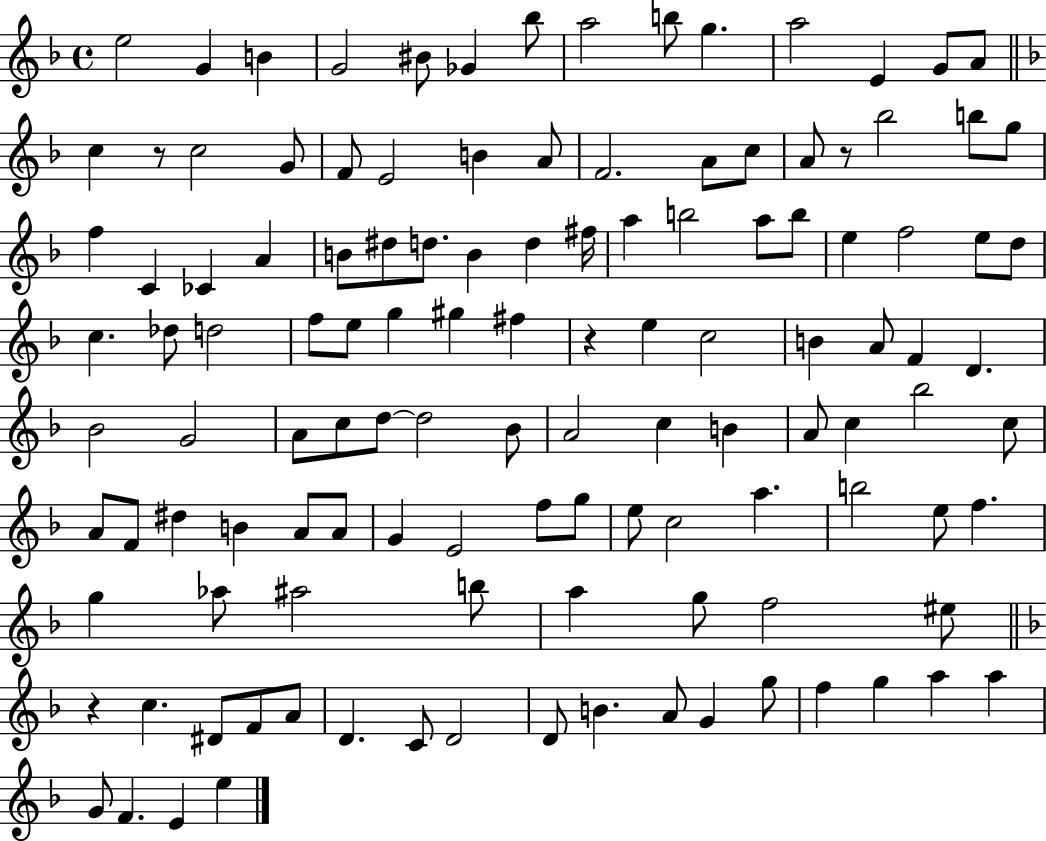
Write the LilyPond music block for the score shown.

{
  \clef treble
  \time 4/4
  \defaultTimeSignature
  \key f \major
  e''2 g'4 b'4 | g'2 bis'8 ges'4 bes''8 | a''2 b''8 g''4. | a''2 e'4 g'8 a'8 | \break \bar "||" \break \key d \minor c''4 r8 c''2 g'8 | f'8 e'2 b'4 a'8 | f'2. a'8 c''8 | a'8 r8 bes''2 b''8 g''8 | \break f''4 c'4 ces'4 a'4 | b'8 dis''8 d''8. b'4 d''4 fis''16 | a''4 b''2 a''8 b''8 | e''4 f''2 e''8 d''8 | \break c''4. des''8 d''2 | f''8 e''8 g''4 gis''4 fis''4 | r4 e''4 c''2 | b'4 a'8 f'4 d'4. | \break bes'2 g'2 | a'8 c''8 d''8~ d''2 bes'8 | a'2 c''4 b'4 | a'8 c''4 bes''2 c''8 | \break a'8 f'8 dis''4 b'4 a'8 a'8 | g'4 e'2 f''8 g''8 | e''8 c''2 a''4. | b''2 e''8 f''4. | \break g''4 aes''8 ais''2 b''8 | a''4 g''8 f''2 eis''8 | \bar "||" \break \key d \minor r4 c''4. dis'8 f'8 a'8 | d'4. c'8 d'2 | d'8 b'4. a'8 g'4 g''8 | f''4 g''4 a''4 a''4 | \break g'8 f'4. e'4 e''4 | \bar "|."
}